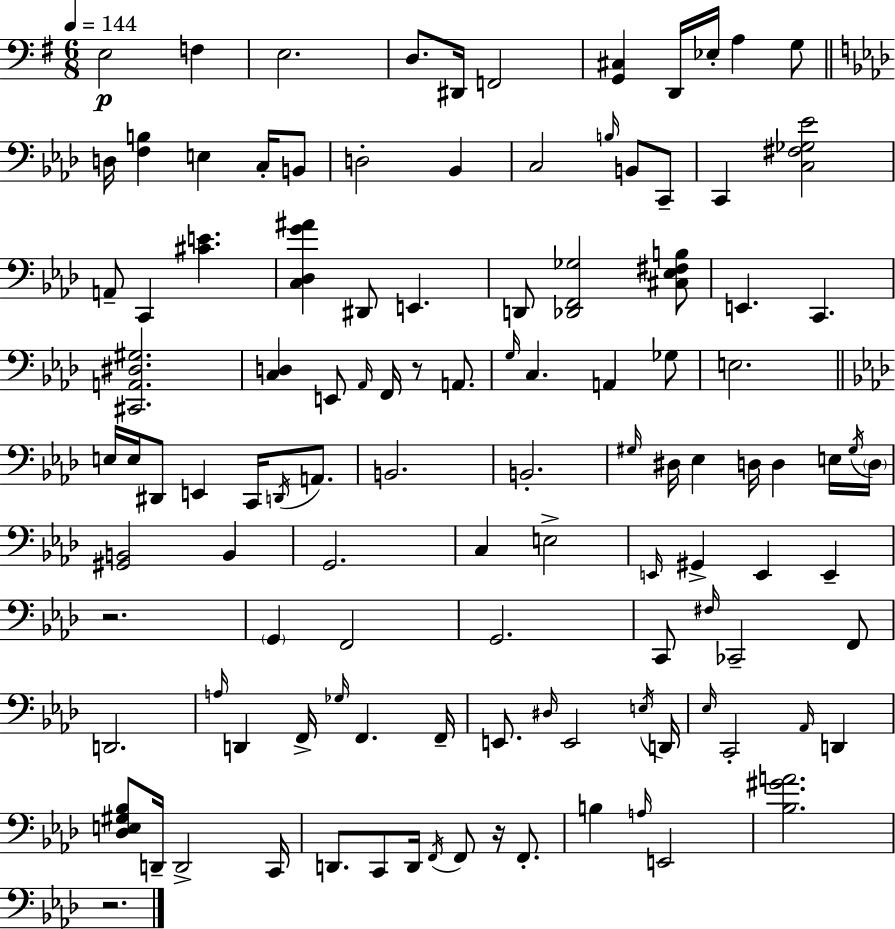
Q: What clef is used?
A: bass